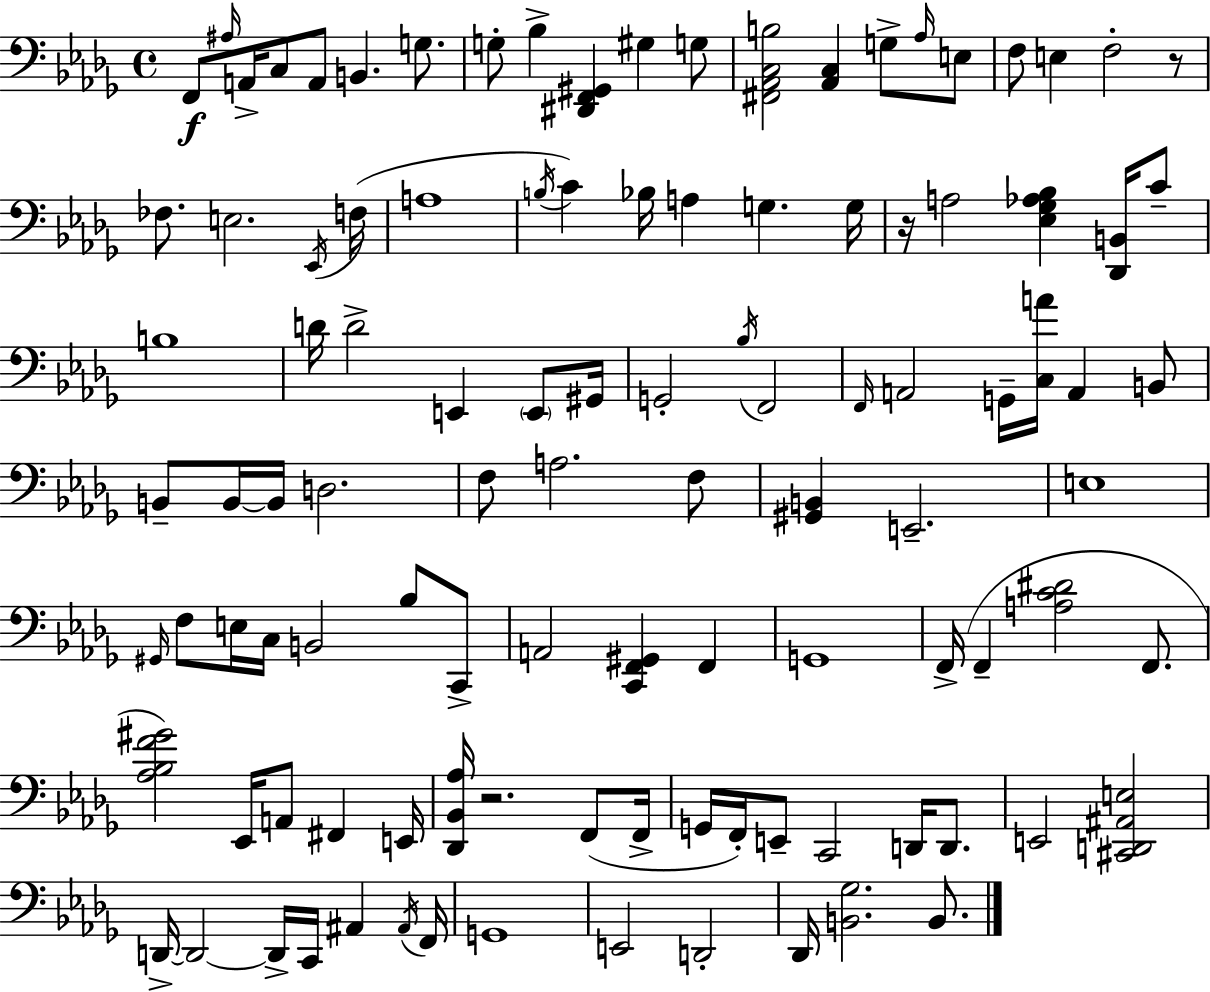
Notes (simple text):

F2/e {A#3/s} A2/s C3/e A2/e B2/q. G3/e. G3/e Bb3/q [D#2,F2,G#2]/q G#3/q G3/e [F#2,Ab2,C3,B3]/h [Ab2,C3]/q G3/e {Ab3/s} E3/e F3/e E3/q F3/h R/e Fb3/e. E3/h. {Eb2/s} F3/s A3/w {B3/s} C4/q Bb3/s A3/q G3/q. G3/s R/s A3/h [Eb3,Gb3,Ab3,Bb3]/q [Db2,B2]/s C4/e B3/w D4/s D4/h E2/q E2/e G#2/s G2/h {Bb3/s} F2/h {F2/s} A2/h G2/s [C3,A4]/s A2/q B2/e B2/e B2/s B2/s D3/h. F3/e A3/h. F3/e [G#2,B2]/q E2/h. E3/w {G#2/s} F3/e E3/s C3/s B2/h Bb3/e C2/e A2/h [C2,F2,G#2]/q F2/q G2/w F2/s F2/q [A3,C4,D#4]/h F2/e. [Ab3,Bb3,F4,G#4]/h Eb2/s A2/e F#2/q E2/s [Db2,Bb2,Ab3]/s R/h. F2/e F2/s G2/s F2/s E2/e C2/h D2/s D2/e. E2/h [C#2,D2,A#2,E3]/h D2/s D2/h D2/s C2/s A#2/q {A#2/s} F2/s G2/w E2/h D2/h Db2/s [B2,Gb3]/h. B2/e.